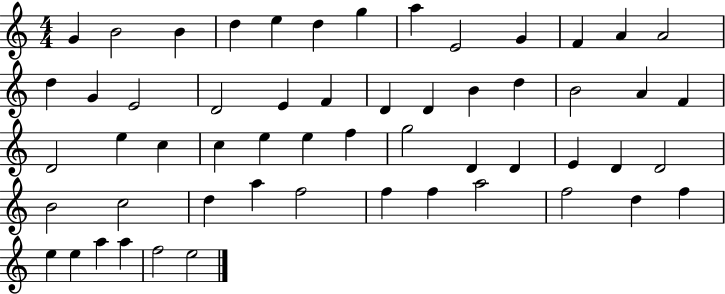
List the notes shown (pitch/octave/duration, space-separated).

G4/q B4/h B4/q D5/q E5/q D5/q G5/q A5/q E4/h G4/q F4/q A4/q A4/h D5/q G4/q E4/h D4/h E4/q F4/q D4/q D4/q B4/q D5/q B4/h A4/q F4/q D4/h E5/q C5/q C5/q E5/q E5/q F5/q G5/h D4/q D4/q E4/q D4/q D4/h B4/h C5/h D5/q A5/q F5/h F5/q F5/q A5/h F5/h D5/q F5/q E5/q E5/q A5/q A5/q F5/h E5/h